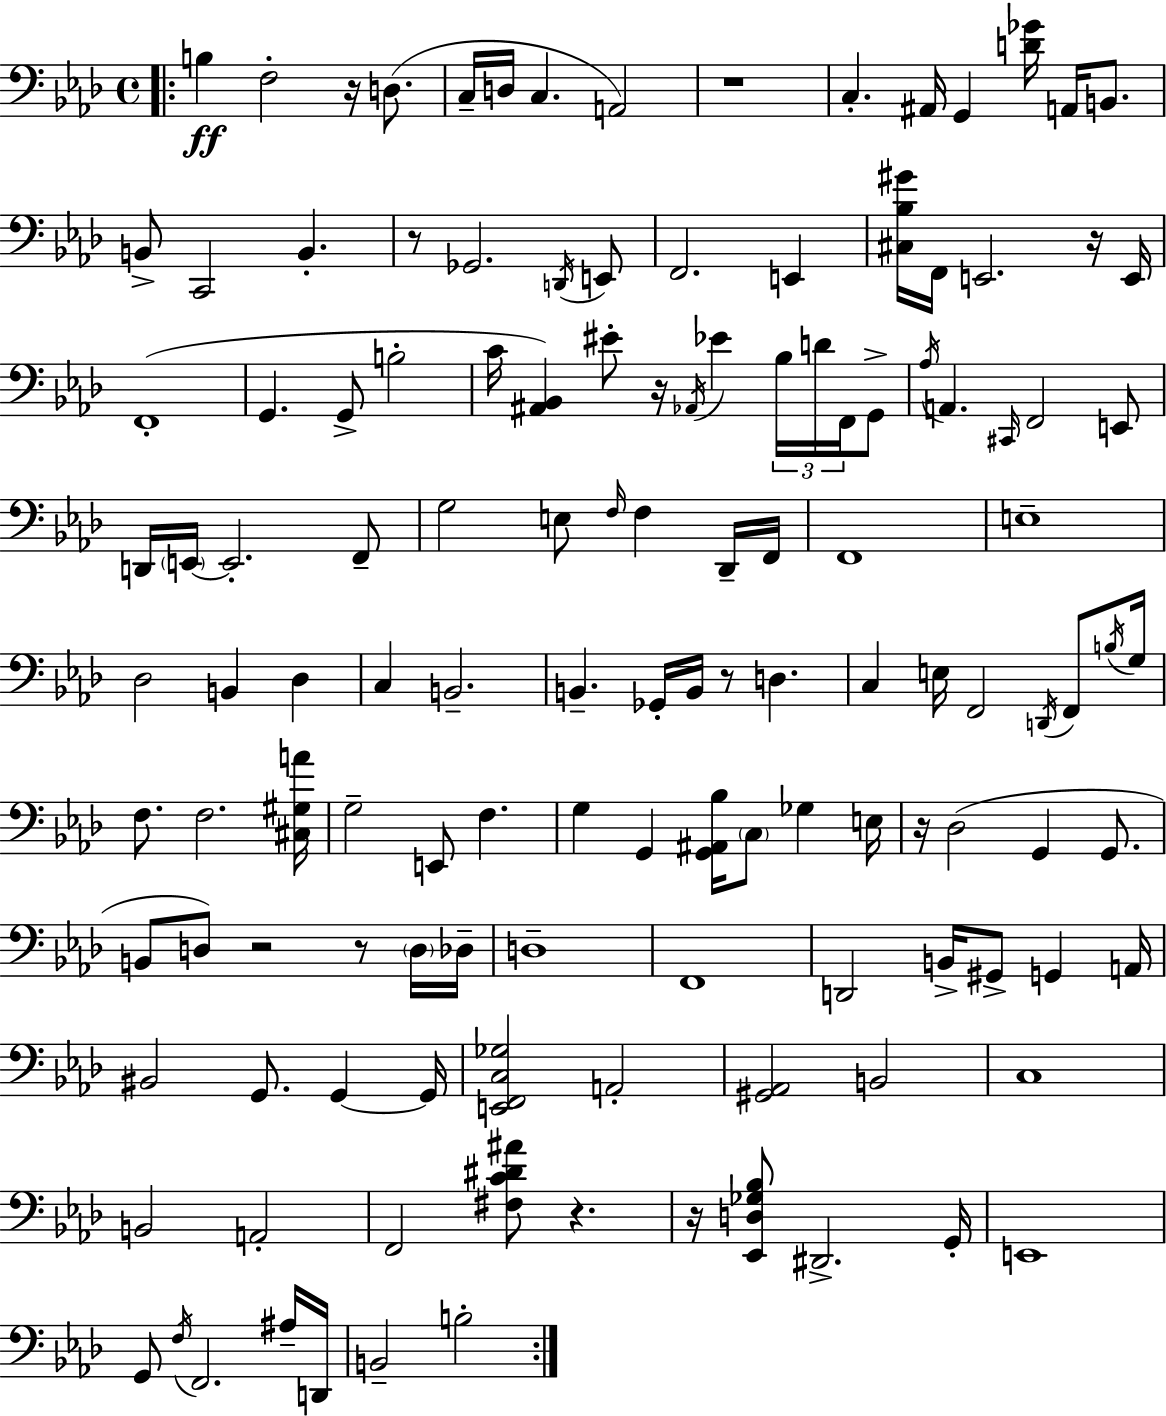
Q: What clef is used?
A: bass